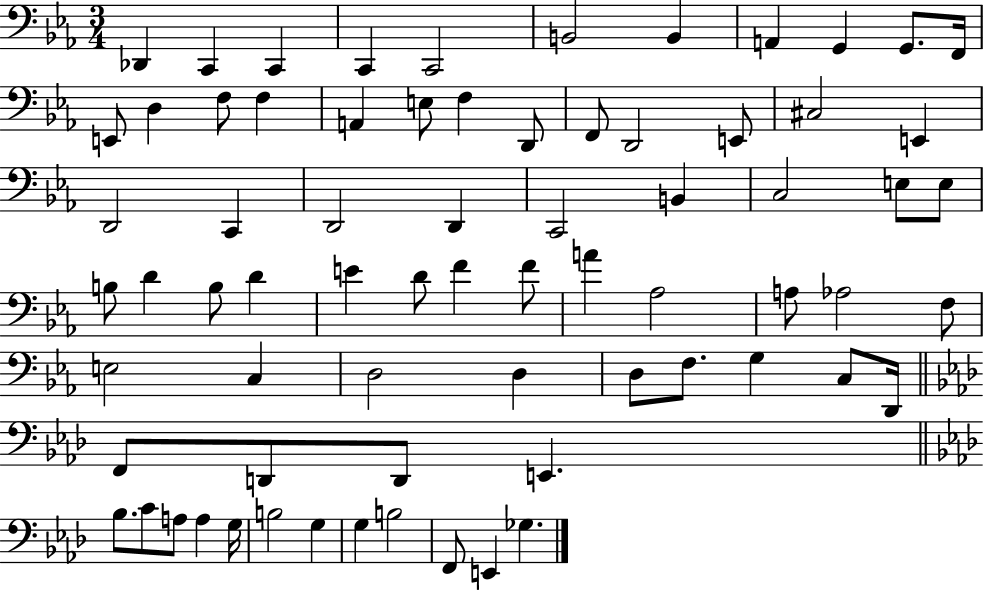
{
  \clef bass
  \numericTimeSignature
  \time 3/4
  \key ees \major
  des,4 c,4 c,4 | c,4 c,2 | b,2 b,4 | a,4 g,4 g,8. f,16 | \break e,8 d4 f8 f4 | a,4 e8 f4 d,8 | f,8 d,2 e,8 | cis2 e,4 | \break d,2 c,4 | d,2 d,4 | c,2 b,4 | c2 e8 e8 | \break b8 d'4 b8 d'4 | e'4 d'8 f'4 f'8 | a'4 aes2 | a8 aes2 f8 | \break e2 c4 | d2 d4 | d8 f8. g4 c8 d,16 | \bar "||" \break \key aes \major f,8 d,8 d,8 e,4. | \bar "||" \break \key aes \major bes8. c'8 a8 a4 g16 | b2 g4 | g4 b2 | f,8 e,4 ges4. | \break \bar "|."
}